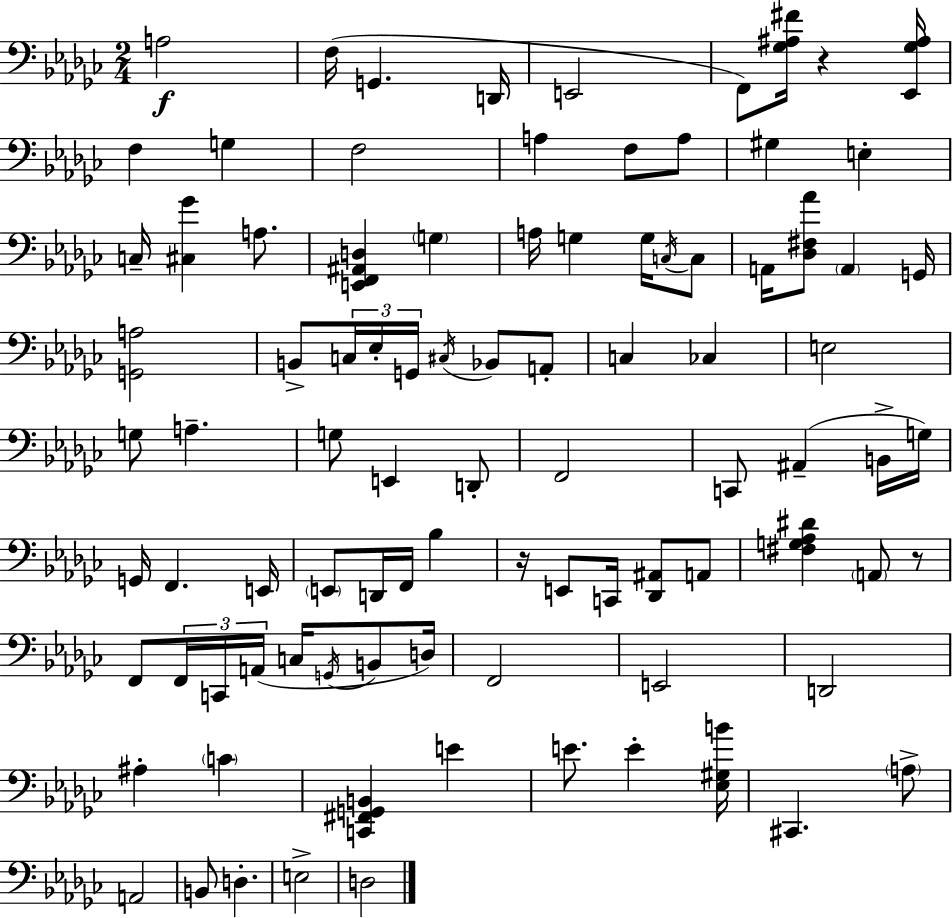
A3/h F3/s G2/q. D2/s E2/h F2/e [Gb3,A#3,F#4]/s R/q [Eb2,Gb3,A#3]/s F3/q G3/q F3/h A3/q F3/e A3/e G#3/q E3/q C3/s [C#3,Gb4]/q A3/e. [E2,F2,A#2,D3]/q G3/q A3/s G3/q G3/s {C3/s} C3/e A2/s [Db3,F#3,Ab4]/e A2/q G2/s [G2,A3]/h B2/e 3(C3/s Eb3/s G2/s) {C#3/s} Bb2/e A2/e C3/q Cb3/q E3/h G3/e A3/q. G3/e E2/q D2/e F2/h C2/e A#2/q B2/s G3/s G2/s F2/q. E2/s E2/e D2/s F2/s Bb3/q R/s E2/e C2/s [Db2,A#2]/e A2/e [F#3,G3,Ab3,D#4]/q A2/e R/e F2/e 3(F2/s C2/s A2/s) C3/s {G2/s} B2/e D3/s F2/h E2/h D2/h A#3/q C4/q [C2,F#2,G2,B2]/q E4/q E4/e. E4/q [Eb3,G#3,B4]/s C#2/q. A3/e A2/h B2/e D3/q. E3/h D3/h